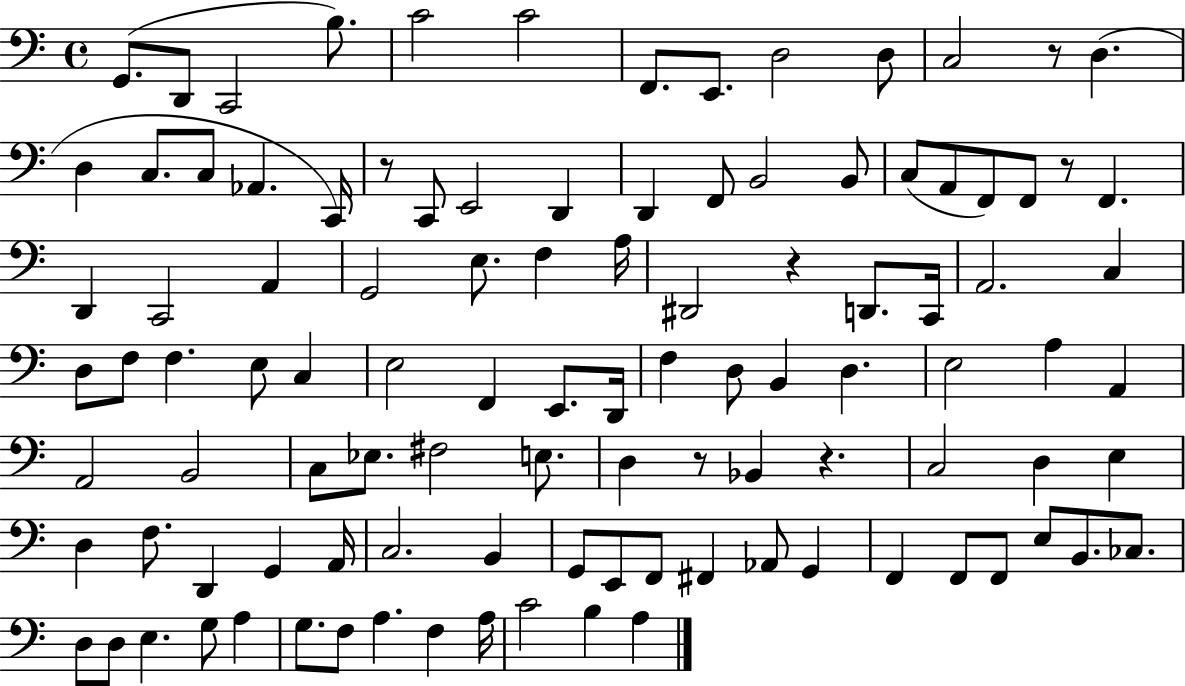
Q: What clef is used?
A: bass